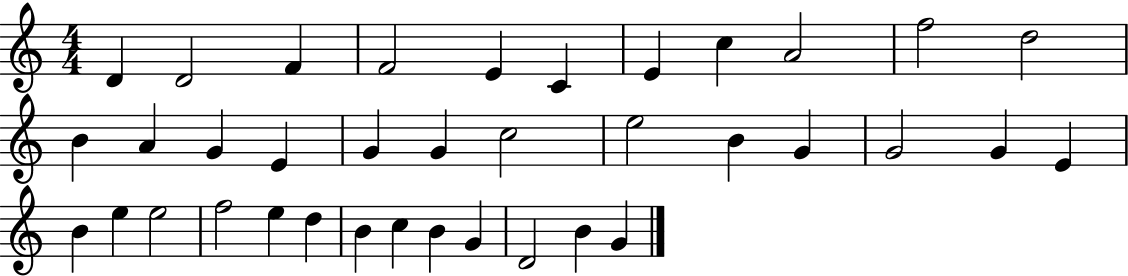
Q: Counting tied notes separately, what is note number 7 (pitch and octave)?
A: E4